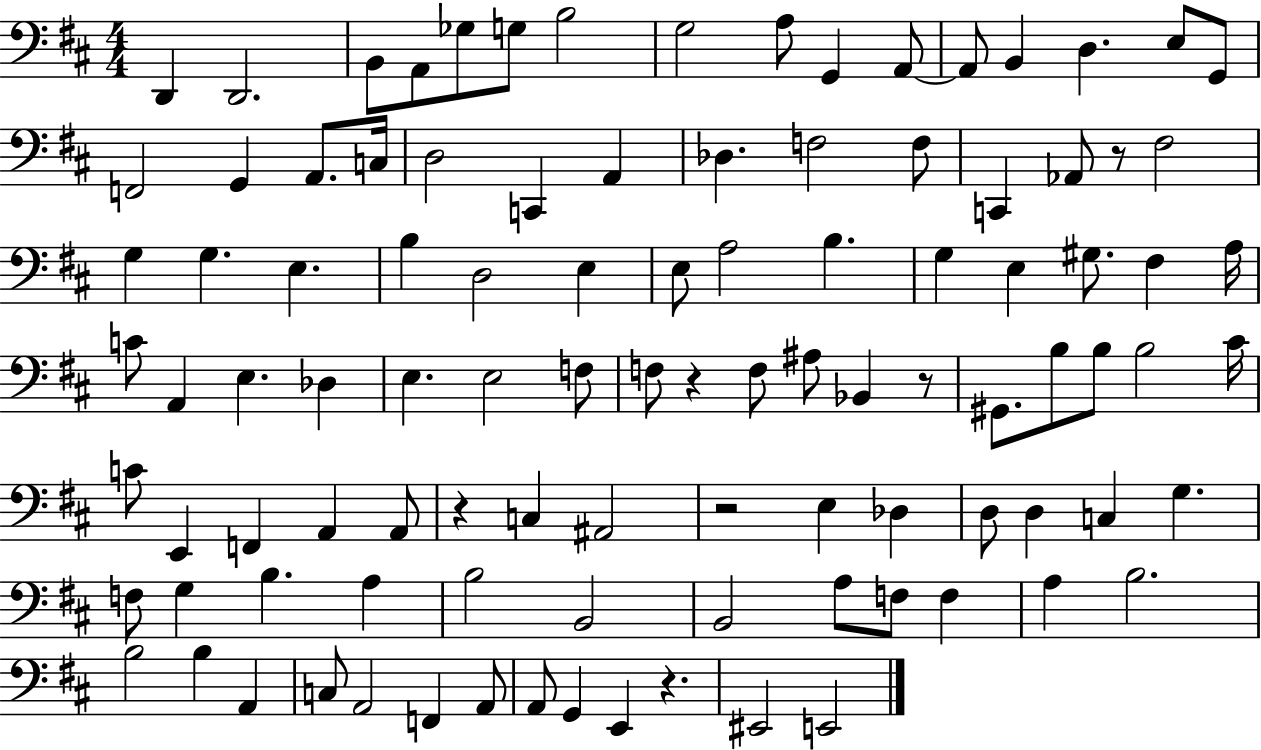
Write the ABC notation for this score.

X:1
T:
M:4/4
L:1/8
K:D clef=bass
D,,2 D,,6 | B,, A,, _G, =G, B,4 | G,4 A, G,,2 A,,- | A,, B,,2 D,3 E, G,, |
=F,,4 G,,2 A,,3/2 =C,/2 | D,4 =C,,2 A,,2 | _D,3 =F,4 =F, | =C,,2 _A,, z F,4 |
G,2 G,3 E,3 | B,2 D,4 E,2 | E, A,4 B,3 | G,2 E,2 ^G,3/2 F,2 A,/2 |
=C A,,2 E,3 _D,2 | E,3 E,4 =F, | =F, z2 =F, ^A, _B,,2 z | ^G,,3/2 B, B, B,4 C/2 |
=C E,,2 =F,,2 A,,2 A,, | z2 =C,2 ^A,,4 | z4 E,2 _D,2 | D, D,2 =C,2 G,3 |
=F, G,2 B,3 A,2 | B,4 B,,4 | B,,4 A, =F, =F,2 | A,2 B,6 |
B,4 B,2 A,,2 | =C, A,,4 =F,,2 A,, | A,, G,,2 E,,2 z3 | ^E,,4 =E,,4 |]